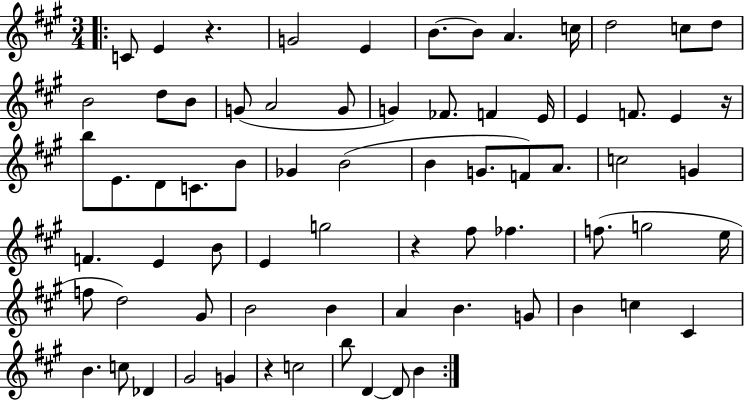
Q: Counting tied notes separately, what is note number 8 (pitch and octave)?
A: C5